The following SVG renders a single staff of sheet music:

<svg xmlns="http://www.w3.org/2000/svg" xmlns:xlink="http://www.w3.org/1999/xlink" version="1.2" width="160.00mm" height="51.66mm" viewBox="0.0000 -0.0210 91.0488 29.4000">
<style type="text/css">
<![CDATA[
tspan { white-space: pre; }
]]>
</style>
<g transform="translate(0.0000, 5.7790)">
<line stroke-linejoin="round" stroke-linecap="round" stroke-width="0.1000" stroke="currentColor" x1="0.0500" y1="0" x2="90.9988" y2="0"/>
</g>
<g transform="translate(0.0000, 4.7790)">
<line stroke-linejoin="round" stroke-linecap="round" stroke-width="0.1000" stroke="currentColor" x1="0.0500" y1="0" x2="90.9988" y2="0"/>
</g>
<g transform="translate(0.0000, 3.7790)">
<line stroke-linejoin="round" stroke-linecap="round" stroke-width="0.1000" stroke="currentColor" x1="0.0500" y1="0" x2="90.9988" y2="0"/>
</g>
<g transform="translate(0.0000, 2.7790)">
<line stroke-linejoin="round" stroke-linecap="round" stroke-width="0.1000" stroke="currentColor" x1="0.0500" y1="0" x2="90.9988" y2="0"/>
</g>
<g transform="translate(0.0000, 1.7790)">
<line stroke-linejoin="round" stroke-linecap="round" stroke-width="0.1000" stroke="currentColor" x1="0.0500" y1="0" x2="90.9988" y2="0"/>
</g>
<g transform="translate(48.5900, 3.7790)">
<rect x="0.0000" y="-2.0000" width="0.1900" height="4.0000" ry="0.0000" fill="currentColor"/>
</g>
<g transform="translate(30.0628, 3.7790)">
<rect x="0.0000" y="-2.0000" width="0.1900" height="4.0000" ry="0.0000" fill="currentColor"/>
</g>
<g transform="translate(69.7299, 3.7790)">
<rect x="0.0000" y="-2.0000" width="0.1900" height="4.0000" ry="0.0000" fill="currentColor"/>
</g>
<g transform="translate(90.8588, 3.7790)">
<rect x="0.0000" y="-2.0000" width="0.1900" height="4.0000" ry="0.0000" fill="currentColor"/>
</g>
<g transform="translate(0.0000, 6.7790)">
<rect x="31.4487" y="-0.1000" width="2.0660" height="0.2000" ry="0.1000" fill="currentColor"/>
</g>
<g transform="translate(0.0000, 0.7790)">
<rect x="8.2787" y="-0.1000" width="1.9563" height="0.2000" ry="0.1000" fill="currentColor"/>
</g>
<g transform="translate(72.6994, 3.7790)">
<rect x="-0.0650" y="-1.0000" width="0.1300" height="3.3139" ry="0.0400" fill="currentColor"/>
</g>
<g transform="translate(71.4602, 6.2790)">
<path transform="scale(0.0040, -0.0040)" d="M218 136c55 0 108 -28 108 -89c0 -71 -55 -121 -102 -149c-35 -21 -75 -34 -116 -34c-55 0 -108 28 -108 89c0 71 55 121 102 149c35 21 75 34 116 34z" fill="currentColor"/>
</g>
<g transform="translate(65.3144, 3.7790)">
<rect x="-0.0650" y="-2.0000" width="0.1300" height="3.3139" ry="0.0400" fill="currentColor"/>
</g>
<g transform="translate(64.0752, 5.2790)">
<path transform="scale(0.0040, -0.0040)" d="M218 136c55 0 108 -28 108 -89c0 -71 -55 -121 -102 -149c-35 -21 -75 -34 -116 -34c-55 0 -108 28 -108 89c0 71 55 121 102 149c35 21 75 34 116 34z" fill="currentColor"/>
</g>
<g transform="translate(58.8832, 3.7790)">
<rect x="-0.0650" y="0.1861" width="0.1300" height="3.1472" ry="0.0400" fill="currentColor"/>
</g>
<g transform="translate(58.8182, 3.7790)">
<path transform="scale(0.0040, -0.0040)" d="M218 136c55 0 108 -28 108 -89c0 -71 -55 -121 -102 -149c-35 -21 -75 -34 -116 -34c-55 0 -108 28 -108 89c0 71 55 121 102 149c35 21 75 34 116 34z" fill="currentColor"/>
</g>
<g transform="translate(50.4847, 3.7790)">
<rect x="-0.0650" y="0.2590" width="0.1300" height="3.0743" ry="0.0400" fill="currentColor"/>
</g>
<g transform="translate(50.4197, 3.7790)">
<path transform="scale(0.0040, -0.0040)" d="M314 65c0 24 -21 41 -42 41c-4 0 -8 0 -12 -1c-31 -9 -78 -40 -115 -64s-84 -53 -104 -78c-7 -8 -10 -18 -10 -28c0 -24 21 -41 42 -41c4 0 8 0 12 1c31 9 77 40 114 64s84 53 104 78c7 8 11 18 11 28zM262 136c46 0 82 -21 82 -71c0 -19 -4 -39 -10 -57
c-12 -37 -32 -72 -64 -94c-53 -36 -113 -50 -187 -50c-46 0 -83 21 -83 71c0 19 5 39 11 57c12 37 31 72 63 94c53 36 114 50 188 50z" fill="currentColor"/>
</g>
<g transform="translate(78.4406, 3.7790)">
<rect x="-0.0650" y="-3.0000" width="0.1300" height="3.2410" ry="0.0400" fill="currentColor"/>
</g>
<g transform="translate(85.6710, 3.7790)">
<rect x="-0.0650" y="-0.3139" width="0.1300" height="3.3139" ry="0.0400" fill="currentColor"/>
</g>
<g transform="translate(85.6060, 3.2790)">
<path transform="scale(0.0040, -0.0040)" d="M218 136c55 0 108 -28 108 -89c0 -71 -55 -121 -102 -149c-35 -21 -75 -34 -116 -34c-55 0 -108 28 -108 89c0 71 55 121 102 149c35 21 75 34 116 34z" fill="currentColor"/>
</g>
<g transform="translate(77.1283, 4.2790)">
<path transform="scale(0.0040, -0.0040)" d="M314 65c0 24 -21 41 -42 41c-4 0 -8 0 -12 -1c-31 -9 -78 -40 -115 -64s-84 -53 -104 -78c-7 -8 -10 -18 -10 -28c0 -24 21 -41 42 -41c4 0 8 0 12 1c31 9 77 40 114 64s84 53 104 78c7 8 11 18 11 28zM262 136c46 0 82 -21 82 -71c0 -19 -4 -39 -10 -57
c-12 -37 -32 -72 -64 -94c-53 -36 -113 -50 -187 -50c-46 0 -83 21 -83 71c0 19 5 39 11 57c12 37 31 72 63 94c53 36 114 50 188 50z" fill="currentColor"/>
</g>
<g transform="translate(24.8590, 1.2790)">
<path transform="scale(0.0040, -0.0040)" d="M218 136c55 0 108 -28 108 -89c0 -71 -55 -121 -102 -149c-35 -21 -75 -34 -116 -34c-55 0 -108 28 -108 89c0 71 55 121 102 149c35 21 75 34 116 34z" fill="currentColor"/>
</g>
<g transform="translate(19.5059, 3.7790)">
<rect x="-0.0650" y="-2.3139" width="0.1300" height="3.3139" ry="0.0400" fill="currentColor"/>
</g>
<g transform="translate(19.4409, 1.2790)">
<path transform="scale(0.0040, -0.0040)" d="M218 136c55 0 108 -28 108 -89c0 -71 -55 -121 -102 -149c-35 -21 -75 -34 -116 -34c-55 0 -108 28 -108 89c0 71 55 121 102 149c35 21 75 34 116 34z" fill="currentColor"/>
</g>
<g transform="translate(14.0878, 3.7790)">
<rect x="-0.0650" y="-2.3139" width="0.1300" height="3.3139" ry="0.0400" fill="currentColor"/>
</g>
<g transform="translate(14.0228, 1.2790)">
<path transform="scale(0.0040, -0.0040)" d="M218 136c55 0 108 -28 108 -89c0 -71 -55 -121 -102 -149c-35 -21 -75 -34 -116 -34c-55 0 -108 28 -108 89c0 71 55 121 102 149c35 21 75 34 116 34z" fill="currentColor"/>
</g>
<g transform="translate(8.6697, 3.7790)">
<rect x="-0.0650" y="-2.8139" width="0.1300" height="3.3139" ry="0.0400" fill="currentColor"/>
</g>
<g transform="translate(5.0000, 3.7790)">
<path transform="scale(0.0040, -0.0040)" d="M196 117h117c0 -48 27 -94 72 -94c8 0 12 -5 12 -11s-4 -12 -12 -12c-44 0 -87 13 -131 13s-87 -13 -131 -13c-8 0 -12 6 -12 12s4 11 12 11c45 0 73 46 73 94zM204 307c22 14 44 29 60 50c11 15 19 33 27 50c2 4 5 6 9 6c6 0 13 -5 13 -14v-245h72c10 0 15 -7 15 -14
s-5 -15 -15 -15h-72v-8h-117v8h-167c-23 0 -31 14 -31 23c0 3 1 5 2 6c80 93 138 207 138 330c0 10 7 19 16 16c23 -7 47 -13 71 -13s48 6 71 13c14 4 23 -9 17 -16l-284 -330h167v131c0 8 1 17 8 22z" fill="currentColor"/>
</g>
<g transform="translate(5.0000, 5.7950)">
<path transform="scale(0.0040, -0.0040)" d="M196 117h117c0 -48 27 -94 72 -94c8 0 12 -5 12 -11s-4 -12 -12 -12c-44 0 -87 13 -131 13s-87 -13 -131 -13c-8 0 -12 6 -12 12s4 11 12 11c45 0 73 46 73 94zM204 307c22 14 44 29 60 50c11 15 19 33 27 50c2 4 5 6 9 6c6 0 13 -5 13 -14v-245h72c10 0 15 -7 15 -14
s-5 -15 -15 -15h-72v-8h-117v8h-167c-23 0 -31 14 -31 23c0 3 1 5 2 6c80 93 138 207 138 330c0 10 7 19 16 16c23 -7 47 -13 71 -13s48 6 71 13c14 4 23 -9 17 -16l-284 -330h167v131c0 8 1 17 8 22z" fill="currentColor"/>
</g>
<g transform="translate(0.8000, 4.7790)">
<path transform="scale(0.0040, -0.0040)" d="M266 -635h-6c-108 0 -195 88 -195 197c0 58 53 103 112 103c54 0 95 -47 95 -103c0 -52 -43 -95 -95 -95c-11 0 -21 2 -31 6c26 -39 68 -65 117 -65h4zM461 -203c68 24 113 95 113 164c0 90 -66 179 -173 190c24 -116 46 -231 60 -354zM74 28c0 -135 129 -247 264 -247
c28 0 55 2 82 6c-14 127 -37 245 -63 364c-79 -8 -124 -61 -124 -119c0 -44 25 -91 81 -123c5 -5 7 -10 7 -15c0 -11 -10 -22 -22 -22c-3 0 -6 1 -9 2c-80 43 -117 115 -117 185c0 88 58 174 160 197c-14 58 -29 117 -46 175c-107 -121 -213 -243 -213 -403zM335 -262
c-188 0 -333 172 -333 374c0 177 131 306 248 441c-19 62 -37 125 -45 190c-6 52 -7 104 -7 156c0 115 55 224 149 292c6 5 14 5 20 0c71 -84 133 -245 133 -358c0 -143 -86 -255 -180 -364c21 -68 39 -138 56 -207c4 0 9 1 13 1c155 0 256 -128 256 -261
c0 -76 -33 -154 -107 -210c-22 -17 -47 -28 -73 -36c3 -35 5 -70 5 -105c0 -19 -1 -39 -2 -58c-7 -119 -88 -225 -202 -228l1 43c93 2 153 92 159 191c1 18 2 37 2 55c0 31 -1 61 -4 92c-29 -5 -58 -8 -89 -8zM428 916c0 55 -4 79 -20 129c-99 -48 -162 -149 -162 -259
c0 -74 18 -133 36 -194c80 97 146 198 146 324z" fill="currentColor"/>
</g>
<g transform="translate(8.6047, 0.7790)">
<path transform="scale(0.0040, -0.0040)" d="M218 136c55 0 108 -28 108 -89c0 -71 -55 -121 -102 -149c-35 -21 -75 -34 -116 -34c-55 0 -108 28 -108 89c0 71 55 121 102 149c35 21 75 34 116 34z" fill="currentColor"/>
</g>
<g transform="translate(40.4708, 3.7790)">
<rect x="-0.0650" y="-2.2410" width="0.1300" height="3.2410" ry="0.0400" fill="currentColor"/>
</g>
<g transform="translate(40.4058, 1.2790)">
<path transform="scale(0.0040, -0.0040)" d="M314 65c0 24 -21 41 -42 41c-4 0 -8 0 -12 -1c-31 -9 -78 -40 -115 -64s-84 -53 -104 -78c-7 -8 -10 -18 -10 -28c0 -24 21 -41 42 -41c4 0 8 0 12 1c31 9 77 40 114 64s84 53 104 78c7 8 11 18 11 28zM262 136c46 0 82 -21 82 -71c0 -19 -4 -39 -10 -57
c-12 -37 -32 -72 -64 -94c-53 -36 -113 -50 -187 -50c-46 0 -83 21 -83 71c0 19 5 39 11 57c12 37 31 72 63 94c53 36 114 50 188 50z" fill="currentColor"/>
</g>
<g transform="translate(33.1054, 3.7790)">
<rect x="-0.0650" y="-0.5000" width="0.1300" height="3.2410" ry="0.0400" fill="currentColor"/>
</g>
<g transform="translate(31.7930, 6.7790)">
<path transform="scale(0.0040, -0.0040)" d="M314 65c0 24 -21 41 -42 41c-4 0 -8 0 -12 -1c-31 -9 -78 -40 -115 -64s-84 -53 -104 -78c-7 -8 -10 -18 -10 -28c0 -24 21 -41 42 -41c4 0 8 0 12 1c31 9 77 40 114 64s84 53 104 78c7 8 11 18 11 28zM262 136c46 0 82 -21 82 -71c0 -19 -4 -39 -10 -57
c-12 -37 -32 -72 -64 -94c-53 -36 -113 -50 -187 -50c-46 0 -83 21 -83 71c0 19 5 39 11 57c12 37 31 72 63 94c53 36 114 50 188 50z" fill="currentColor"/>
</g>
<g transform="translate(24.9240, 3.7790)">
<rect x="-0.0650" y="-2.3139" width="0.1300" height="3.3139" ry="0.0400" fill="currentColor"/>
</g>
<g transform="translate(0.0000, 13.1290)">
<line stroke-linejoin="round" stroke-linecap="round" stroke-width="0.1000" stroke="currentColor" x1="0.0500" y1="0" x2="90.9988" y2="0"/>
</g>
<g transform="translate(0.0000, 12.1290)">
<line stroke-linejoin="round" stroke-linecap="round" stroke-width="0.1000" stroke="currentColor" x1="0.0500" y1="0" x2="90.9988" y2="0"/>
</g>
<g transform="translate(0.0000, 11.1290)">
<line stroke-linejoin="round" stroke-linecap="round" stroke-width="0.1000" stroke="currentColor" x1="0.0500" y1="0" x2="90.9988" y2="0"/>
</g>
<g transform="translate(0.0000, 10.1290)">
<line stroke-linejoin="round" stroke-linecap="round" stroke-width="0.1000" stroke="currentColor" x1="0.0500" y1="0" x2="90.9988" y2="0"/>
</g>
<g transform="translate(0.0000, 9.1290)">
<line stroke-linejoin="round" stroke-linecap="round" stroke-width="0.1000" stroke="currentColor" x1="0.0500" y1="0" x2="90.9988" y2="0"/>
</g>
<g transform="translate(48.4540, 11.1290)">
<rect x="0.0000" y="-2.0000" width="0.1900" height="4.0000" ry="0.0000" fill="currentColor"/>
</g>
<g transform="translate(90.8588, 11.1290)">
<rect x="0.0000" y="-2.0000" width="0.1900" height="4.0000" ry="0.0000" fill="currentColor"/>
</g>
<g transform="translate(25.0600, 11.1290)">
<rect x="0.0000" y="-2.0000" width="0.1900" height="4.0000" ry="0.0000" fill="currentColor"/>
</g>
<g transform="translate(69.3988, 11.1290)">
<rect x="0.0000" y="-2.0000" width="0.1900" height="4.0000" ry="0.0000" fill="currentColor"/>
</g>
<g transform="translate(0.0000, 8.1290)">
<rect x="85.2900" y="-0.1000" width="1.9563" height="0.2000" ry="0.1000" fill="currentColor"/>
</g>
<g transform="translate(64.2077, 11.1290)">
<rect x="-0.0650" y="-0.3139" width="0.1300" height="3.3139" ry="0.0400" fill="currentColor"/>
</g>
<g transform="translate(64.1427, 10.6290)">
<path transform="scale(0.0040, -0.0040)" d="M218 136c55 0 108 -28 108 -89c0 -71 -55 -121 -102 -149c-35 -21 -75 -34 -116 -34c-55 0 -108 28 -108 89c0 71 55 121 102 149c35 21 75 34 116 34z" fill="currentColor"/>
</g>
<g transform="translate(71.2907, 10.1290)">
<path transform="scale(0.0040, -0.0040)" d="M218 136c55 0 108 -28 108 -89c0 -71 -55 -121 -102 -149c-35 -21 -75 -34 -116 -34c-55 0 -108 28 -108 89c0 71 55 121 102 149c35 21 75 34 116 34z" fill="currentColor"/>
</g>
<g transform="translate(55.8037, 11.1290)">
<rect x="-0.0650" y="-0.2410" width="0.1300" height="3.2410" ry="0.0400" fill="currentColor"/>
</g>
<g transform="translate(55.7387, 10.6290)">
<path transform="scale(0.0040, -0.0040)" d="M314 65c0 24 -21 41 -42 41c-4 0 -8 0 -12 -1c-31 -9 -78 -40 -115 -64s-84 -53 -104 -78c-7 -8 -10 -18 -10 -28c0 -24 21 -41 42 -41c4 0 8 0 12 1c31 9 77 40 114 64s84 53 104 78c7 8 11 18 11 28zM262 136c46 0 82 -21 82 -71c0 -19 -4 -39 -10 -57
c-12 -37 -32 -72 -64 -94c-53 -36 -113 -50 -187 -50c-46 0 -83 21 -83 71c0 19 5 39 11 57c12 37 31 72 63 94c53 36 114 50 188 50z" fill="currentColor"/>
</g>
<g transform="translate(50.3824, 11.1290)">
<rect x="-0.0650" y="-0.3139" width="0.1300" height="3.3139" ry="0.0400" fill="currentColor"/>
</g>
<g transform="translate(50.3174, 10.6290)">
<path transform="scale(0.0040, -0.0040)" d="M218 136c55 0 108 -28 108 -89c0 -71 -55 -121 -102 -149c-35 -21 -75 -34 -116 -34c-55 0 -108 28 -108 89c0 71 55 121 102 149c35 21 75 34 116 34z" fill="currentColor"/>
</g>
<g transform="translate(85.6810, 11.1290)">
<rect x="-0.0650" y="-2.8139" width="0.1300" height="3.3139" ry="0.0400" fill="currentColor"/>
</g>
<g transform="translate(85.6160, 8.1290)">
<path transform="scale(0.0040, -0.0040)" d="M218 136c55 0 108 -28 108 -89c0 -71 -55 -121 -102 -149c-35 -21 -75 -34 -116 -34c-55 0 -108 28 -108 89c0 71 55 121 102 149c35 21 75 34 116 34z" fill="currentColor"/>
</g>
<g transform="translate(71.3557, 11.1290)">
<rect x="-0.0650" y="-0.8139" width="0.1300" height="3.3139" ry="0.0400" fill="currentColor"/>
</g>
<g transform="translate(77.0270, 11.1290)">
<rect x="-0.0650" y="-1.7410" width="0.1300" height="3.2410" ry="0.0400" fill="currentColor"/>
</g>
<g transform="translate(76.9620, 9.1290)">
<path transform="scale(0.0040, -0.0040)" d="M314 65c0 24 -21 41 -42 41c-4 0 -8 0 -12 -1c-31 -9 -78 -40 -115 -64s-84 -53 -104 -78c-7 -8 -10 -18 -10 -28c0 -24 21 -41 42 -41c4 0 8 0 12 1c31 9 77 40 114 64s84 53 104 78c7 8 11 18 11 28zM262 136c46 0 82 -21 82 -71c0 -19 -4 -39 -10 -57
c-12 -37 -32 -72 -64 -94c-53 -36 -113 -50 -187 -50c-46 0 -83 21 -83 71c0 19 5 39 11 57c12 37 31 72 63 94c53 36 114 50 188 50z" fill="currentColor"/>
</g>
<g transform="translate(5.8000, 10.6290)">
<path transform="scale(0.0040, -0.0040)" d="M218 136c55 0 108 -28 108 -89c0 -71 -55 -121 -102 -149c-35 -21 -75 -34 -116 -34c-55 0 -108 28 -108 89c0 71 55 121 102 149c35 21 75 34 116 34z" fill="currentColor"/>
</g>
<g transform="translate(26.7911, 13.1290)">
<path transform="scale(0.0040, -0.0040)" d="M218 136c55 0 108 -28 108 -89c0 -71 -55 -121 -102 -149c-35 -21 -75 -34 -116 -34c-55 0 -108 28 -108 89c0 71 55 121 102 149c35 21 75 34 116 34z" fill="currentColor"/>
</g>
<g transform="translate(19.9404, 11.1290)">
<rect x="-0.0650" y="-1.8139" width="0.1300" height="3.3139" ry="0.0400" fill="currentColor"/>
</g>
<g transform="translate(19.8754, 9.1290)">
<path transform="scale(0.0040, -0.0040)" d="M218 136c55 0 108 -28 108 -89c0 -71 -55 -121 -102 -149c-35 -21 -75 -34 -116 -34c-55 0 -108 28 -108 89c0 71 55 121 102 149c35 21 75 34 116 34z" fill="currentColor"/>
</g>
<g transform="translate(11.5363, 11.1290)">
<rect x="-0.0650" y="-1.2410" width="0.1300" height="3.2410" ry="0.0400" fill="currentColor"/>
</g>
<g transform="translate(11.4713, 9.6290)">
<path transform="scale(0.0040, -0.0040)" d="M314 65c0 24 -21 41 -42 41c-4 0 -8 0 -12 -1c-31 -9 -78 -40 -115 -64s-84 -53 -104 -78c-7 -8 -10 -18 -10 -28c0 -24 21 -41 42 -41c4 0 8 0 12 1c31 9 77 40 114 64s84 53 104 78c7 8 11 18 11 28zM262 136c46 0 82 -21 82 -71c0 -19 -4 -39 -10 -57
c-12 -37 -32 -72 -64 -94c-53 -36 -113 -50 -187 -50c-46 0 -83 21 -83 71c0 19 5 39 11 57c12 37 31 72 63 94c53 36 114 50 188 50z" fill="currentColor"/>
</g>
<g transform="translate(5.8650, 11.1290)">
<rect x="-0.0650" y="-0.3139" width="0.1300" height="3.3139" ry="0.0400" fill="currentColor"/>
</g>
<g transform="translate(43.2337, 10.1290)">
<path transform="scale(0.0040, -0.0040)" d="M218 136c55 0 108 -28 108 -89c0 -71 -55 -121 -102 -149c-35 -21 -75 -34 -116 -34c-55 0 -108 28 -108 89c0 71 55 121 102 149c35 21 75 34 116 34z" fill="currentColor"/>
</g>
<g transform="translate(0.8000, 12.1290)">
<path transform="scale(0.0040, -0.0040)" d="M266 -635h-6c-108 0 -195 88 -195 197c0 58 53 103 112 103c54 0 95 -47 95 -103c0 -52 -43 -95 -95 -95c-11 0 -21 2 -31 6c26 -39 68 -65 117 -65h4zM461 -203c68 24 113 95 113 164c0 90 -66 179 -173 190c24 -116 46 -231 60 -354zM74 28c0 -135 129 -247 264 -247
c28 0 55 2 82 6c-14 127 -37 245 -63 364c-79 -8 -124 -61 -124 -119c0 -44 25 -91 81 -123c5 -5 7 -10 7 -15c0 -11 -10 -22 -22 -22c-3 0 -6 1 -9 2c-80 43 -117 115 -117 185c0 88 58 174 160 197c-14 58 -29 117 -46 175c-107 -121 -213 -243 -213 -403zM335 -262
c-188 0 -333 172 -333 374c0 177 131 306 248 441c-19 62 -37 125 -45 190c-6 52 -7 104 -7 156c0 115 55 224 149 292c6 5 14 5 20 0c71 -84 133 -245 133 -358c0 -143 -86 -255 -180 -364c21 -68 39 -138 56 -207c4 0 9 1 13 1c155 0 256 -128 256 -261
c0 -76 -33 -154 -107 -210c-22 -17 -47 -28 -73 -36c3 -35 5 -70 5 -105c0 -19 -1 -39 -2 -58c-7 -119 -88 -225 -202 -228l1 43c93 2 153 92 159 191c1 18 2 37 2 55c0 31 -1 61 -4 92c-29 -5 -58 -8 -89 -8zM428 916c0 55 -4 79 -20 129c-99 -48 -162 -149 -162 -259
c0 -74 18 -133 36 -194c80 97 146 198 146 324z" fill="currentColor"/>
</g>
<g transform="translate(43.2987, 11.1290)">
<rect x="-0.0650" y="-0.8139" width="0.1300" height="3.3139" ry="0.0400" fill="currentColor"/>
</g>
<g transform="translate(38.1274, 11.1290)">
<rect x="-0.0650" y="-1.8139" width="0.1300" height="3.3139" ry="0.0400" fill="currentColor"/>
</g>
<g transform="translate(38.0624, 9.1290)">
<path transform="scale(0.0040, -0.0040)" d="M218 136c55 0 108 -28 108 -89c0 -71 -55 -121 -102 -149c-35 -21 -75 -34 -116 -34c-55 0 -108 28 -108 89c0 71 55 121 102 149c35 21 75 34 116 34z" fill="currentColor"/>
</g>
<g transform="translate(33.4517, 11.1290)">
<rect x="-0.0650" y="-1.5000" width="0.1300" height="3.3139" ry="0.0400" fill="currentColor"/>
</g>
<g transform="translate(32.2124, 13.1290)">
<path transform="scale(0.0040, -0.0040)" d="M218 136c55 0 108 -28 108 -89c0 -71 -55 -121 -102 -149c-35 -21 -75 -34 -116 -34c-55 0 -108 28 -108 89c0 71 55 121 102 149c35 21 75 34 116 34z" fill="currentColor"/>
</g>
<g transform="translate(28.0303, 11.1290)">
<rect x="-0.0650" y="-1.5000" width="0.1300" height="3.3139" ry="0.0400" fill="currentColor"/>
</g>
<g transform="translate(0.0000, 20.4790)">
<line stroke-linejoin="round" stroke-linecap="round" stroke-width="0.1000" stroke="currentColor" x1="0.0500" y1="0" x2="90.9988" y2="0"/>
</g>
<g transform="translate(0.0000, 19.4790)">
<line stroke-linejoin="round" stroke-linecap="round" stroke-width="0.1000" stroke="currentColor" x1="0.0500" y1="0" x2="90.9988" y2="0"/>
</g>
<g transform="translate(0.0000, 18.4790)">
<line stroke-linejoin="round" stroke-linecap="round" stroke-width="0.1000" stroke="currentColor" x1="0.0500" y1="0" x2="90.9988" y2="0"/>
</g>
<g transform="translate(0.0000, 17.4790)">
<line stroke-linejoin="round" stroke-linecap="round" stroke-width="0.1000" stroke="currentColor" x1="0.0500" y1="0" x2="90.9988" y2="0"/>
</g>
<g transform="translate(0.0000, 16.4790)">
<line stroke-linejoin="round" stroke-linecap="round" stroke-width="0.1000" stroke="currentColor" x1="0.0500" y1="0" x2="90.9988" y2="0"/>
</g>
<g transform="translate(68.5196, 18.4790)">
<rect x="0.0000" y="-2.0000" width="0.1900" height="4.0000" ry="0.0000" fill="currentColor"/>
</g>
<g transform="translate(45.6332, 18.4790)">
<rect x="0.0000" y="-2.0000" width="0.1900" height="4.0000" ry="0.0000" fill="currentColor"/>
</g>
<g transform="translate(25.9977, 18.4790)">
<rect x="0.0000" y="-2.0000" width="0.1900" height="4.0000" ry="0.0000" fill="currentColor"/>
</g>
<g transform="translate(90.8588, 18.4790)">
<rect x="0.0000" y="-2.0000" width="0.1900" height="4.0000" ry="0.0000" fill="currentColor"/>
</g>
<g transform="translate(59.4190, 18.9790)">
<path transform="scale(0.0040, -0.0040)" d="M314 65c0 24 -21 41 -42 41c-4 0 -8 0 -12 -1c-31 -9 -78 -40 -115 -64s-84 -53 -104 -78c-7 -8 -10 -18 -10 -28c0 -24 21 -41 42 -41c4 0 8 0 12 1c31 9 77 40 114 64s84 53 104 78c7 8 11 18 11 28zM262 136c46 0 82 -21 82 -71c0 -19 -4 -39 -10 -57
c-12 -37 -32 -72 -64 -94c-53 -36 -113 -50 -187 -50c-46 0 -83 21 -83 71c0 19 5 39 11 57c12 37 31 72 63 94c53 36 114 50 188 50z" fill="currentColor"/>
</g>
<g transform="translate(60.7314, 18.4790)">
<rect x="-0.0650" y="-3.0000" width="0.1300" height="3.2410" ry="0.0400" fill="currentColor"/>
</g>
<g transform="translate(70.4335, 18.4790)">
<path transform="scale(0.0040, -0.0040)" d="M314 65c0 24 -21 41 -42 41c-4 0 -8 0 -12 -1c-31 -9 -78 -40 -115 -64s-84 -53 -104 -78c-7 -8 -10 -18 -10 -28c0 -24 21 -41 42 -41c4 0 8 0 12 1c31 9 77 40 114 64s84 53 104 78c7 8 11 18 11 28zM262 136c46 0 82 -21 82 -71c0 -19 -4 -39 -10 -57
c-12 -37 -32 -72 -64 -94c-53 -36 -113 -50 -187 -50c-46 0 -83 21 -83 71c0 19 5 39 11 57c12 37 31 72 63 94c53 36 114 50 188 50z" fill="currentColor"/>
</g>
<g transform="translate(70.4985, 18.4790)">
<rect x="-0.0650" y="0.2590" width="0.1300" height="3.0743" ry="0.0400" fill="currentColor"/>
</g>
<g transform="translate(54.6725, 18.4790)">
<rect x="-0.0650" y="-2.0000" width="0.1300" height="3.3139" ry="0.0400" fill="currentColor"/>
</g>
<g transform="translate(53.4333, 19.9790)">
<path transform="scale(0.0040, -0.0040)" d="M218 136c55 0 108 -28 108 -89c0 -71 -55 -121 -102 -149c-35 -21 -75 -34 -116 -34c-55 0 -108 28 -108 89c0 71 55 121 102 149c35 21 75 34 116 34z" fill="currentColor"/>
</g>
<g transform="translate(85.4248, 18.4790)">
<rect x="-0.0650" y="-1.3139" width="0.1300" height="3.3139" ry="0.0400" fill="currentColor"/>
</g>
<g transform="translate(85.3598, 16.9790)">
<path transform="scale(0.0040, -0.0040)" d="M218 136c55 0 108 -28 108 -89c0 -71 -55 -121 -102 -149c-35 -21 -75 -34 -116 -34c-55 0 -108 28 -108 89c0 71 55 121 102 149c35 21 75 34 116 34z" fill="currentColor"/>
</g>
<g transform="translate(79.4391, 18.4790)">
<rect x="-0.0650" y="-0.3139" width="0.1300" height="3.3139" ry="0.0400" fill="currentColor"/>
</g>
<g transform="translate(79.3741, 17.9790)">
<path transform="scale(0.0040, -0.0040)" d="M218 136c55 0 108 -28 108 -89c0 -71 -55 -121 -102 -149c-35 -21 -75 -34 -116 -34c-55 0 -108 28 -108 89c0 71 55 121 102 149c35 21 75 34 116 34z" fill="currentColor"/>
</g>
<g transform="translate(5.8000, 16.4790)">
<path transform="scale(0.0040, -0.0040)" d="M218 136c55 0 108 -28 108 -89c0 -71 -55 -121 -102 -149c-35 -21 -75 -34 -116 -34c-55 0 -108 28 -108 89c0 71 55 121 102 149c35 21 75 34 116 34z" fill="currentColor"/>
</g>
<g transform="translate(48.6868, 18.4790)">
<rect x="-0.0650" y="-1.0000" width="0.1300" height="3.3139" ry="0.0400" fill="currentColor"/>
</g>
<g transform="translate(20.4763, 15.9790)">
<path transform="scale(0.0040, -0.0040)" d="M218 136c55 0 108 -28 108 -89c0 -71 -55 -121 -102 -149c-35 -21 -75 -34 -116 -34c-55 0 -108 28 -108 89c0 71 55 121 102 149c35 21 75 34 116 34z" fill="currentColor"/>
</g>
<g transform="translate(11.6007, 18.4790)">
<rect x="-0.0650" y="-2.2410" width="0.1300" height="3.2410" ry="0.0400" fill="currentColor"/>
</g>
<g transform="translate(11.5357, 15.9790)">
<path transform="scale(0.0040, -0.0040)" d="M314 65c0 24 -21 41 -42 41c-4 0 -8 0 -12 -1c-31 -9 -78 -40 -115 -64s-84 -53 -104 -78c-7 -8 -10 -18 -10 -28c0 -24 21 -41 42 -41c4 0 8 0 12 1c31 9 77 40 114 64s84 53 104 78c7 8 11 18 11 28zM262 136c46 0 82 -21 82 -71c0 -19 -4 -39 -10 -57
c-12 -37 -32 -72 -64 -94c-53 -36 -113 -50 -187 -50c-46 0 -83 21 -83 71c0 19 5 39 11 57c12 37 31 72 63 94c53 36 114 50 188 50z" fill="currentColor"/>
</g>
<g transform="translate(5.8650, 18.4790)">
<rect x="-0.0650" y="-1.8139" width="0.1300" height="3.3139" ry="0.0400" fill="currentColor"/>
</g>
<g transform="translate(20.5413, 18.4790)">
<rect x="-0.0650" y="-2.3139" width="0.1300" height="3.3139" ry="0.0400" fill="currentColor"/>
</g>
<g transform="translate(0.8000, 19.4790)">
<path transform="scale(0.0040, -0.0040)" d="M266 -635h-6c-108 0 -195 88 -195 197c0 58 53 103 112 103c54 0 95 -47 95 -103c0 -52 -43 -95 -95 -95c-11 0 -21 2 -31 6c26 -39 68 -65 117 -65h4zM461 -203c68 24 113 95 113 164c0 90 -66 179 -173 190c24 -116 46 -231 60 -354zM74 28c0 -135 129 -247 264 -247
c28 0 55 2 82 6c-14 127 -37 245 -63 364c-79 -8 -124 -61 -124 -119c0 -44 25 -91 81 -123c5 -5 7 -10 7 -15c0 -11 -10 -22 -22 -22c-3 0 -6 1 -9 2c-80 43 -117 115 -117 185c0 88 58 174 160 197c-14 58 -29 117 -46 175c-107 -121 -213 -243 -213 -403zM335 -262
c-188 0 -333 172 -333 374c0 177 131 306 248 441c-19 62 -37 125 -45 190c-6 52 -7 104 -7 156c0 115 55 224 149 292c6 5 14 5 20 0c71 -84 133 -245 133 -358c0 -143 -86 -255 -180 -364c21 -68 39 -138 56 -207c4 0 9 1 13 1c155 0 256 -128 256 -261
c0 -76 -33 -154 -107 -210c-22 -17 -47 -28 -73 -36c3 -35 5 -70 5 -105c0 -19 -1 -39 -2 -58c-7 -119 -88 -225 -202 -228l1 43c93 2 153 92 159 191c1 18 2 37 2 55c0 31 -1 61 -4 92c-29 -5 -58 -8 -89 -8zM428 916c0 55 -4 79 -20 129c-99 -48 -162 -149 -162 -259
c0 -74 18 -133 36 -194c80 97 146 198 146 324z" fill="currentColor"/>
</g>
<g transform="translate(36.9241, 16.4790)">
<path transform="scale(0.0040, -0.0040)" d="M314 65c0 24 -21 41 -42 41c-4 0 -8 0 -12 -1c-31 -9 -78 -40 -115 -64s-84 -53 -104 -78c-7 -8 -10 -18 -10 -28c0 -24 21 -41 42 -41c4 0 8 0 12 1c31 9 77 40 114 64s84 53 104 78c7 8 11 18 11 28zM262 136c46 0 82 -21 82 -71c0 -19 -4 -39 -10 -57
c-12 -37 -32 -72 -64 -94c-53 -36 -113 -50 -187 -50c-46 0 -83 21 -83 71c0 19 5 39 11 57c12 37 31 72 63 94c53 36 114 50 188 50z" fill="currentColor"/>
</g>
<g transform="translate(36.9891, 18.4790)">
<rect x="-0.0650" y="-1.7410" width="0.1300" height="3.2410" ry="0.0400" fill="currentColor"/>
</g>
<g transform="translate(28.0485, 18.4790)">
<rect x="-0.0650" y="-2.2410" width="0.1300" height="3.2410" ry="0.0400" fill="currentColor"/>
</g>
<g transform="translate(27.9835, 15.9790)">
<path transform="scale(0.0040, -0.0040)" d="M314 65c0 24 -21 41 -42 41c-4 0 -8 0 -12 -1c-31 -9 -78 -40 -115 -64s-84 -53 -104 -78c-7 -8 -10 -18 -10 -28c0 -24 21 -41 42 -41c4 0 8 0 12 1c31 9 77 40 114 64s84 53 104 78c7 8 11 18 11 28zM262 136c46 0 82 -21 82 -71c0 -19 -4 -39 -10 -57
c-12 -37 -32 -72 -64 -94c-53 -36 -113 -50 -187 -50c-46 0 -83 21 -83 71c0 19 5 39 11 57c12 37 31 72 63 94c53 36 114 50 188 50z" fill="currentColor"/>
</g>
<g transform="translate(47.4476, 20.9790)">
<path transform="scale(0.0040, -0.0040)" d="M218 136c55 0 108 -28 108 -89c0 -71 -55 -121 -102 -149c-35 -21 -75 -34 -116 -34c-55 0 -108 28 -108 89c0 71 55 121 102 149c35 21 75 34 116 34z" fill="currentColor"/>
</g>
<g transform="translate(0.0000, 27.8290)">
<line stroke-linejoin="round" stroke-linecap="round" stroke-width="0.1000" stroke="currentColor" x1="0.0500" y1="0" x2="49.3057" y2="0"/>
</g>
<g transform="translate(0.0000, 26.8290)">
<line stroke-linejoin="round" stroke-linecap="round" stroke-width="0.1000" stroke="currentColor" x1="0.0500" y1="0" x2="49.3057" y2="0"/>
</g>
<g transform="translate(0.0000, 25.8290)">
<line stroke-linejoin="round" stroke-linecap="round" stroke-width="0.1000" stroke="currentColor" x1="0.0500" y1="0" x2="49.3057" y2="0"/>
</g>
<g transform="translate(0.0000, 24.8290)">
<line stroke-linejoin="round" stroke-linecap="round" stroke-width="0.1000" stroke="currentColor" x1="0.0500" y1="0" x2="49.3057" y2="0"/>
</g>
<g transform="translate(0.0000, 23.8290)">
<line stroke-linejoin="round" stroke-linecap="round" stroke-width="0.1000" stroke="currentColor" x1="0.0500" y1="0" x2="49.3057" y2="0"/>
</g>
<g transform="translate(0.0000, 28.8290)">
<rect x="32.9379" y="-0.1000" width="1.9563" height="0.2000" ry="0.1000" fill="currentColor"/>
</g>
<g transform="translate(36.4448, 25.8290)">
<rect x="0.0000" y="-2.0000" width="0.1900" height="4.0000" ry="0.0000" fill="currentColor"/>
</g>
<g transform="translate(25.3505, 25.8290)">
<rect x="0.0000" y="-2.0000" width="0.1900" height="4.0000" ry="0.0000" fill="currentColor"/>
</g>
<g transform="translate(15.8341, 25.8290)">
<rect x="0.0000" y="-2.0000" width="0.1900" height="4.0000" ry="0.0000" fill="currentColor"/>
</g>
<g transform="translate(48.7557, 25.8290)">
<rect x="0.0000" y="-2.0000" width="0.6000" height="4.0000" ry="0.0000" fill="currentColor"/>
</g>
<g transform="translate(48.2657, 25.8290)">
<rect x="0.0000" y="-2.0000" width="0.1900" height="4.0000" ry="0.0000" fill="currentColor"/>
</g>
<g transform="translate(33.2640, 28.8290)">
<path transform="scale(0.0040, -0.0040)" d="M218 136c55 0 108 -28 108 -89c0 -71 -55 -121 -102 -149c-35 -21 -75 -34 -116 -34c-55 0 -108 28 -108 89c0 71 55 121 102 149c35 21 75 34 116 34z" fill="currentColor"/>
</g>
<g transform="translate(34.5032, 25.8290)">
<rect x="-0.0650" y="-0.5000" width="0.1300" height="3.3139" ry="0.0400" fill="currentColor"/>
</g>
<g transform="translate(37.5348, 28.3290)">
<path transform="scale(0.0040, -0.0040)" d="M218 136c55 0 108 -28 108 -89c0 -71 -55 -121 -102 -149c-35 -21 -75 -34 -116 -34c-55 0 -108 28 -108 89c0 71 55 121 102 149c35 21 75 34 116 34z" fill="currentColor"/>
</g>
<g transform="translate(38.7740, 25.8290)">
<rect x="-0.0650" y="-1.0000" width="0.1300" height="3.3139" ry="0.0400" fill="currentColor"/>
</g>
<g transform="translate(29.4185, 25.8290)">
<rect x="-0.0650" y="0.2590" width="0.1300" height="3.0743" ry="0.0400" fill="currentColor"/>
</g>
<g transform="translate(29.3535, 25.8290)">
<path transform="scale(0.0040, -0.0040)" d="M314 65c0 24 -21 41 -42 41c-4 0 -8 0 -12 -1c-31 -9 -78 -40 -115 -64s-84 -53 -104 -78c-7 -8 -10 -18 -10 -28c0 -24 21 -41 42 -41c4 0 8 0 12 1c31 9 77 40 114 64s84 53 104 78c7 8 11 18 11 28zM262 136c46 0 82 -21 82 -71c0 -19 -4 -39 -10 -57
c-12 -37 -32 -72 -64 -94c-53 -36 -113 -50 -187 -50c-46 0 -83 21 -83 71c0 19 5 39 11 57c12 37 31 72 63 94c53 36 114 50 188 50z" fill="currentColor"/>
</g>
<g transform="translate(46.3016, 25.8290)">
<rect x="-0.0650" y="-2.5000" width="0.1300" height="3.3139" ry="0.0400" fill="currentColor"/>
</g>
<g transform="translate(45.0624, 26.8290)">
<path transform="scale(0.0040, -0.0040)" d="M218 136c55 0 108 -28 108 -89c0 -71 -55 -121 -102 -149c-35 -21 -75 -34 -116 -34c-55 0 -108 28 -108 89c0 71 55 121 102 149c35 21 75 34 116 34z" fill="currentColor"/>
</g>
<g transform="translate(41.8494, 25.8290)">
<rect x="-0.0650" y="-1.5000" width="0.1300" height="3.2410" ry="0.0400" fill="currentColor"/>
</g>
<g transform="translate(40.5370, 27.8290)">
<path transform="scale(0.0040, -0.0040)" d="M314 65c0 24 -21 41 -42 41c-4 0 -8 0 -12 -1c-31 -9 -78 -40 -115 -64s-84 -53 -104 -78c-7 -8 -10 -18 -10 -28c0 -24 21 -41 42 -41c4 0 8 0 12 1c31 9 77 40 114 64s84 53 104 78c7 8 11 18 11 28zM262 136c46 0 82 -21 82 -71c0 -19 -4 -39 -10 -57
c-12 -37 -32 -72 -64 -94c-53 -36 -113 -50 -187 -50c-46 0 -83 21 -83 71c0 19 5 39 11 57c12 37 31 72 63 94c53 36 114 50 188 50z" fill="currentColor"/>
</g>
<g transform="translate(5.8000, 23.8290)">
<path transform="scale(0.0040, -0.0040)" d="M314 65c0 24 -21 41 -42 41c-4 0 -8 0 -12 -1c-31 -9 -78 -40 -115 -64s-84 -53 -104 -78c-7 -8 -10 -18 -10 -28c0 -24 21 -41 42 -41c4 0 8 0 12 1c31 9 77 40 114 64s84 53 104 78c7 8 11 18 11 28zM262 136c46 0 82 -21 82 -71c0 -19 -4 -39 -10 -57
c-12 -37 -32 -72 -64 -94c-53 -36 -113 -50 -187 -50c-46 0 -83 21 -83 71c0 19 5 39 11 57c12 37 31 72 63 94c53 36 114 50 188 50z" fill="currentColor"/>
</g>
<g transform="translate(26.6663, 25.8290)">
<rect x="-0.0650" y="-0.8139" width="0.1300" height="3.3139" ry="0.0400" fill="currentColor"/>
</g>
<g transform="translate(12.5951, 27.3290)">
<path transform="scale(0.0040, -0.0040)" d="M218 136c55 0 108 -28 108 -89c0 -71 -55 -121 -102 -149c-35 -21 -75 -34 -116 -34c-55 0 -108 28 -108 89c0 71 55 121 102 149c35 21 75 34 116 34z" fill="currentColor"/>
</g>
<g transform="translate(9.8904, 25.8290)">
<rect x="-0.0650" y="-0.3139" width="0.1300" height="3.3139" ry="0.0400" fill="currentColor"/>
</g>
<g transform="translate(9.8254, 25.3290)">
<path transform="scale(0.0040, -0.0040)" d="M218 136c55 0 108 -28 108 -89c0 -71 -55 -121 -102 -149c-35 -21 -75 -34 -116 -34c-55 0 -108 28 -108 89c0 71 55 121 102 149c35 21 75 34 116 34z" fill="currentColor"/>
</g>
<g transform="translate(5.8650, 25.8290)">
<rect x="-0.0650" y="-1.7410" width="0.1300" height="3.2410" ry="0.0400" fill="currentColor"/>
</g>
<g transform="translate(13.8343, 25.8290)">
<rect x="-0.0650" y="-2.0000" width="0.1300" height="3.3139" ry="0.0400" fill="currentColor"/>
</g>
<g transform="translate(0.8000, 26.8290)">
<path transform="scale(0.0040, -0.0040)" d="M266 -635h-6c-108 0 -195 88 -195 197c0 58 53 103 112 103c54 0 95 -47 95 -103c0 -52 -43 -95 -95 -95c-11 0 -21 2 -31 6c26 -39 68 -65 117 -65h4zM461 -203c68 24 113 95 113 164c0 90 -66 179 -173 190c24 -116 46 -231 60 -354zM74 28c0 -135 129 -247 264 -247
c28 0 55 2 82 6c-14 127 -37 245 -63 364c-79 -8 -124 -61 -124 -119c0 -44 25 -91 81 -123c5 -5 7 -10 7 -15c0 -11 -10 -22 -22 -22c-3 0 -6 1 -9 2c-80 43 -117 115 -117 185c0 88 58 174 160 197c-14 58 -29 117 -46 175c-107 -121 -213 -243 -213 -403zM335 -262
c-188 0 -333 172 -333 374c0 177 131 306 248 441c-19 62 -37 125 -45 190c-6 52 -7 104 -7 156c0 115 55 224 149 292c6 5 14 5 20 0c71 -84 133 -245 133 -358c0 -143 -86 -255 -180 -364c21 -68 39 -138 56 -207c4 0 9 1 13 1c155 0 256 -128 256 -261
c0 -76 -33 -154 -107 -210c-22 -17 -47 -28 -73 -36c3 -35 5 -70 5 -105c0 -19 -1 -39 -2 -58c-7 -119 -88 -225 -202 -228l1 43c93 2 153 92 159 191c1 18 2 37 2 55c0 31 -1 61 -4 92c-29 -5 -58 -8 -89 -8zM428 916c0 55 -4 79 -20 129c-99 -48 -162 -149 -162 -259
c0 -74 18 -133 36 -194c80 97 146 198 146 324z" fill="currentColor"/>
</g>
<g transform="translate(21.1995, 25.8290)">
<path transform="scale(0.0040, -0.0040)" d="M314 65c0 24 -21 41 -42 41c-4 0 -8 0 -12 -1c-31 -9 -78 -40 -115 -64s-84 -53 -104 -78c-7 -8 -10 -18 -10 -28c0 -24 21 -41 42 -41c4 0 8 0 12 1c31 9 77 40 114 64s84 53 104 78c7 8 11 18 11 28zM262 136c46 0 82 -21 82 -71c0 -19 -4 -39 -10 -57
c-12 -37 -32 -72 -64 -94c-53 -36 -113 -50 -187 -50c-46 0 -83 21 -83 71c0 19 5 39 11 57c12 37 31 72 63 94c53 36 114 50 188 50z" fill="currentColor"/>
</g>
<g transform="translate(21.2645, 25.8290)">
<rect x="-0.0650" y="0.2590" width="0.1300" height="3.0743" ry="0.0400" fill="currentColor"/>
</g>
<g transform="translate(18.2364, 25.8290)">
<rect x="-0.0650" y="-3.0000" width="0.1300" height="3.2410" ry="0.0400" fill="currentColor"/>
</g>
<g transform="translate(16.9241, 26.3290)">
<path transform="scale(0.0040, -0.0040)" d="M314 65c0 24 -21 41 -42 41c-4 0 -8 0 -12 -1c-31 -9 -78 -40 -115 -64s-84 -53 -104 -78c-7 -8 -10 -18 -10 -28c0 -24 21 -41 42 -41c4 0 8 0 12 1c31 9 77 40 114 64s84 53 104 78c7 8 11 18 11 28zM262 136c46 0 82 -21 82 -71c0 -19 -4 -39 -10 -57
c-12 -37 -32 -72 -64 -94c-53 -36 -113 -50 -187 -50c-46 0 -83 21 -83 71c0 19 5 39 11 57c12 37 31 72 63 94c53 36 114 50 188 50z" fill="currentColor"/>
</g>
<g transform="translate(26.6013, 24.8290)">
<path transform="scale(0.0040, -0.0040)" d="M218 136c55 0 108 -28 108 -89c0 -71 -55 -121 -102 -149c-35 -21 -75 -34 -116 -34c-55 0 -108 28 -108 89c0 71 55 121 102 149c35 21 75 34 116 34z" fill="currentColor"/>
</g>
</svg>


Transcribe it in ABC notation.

X:1
T:
M:4/4
L:1/8
K:C
a2 g2 g2 g2 | C4 g4 | B4 B2 F2 | D2 A4 c2 |
c2 e4 f2 | E2 E2 f2 d2 | c2 c4 c2 | d2 f4 a2 |
f2 g4 g2 | g4 f4 | D2 F2 A4 | B4 c2 e2 |
f4 c2 F2 | A4 B4 | d2 B4 C2 | D2 E4 G2 |]